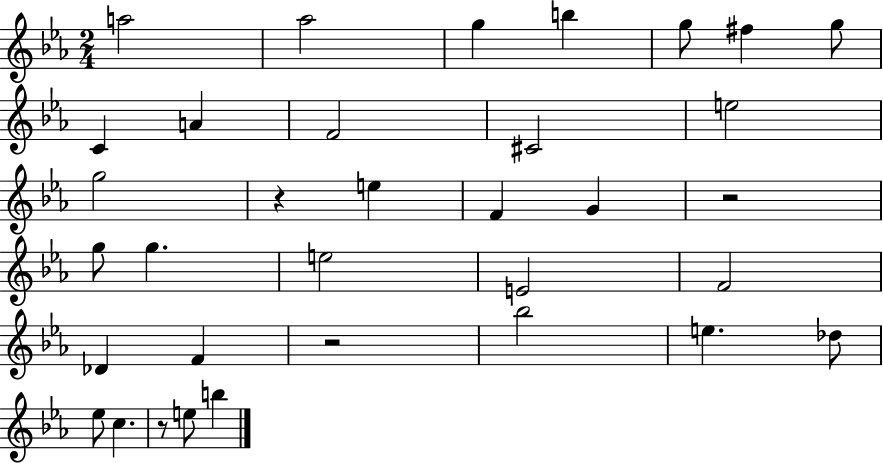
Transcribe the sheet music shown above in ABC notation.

X:1
T:
M:2/4
L:1/8
K:Eb
=a4 | a4 | g2 =b2 | g ^f2 g |
C2 =A2 | F4 | ^C4 | =e4 |
g4 | z2 =e2 | F2 G2 | z4 |
g g3 | =e4 | =E4 | F4 |
_D2 F2 | z4 | b4 | =e3 _d |
e c3 | z =e =b2 |]